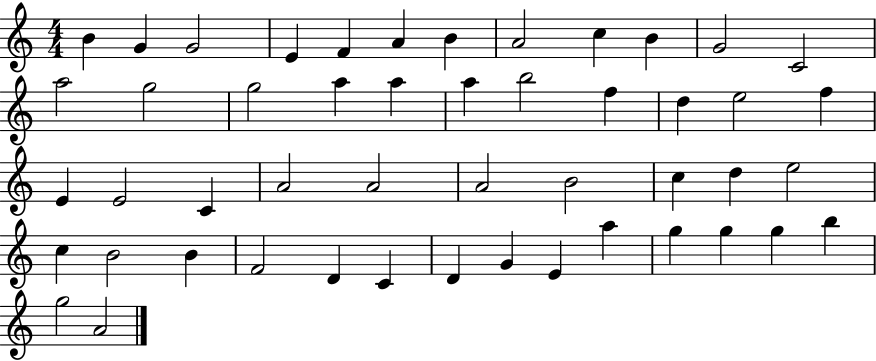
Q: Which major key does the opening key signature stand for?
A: C major